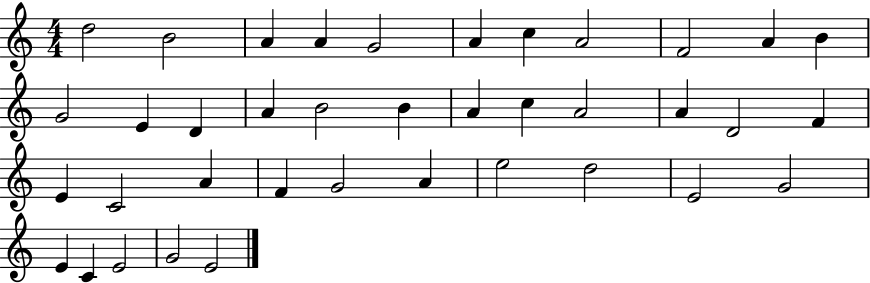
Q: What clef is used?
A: treble